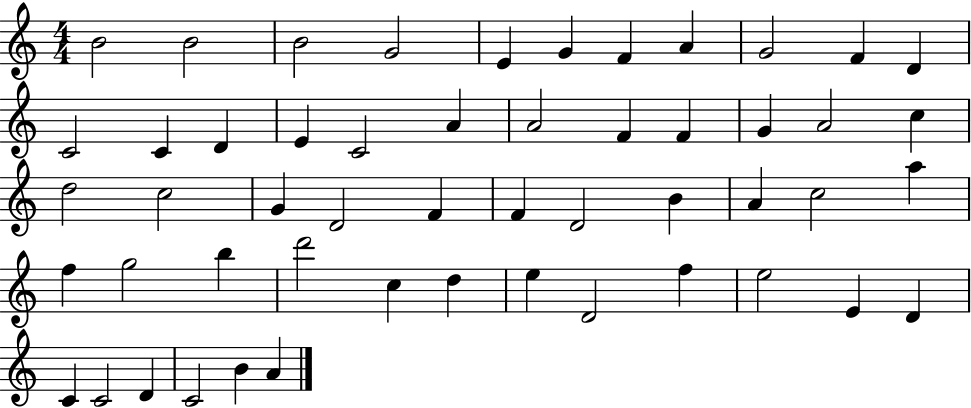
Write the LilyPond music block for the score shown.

{
  \clef treble
  \numericTimeSignature
  \time 4/4
  \key c \major
  b'2 b'2 | b'2 g'2 | e'4 g'4 f'4 a'4 | g'2 f'4 d'4 | \break c'2 c'4 d'4 | e'4 c'2 a'4 | a'2 f'4 f'4 | g'4 a'2 c''4 | \break d''2 c''2 | g'4 d'2 f'4 | f'4 d'2 b'4 | a'4 c''2 a''4 | \break f''4 g''2 b''4 | d'''2 c''4 d''4 | e''4 d'2 f''4 | e''2 e'4 d'4 | \break c'4 c'2 d'4 | c'2 b'4 a'4 | \bar "|."
}